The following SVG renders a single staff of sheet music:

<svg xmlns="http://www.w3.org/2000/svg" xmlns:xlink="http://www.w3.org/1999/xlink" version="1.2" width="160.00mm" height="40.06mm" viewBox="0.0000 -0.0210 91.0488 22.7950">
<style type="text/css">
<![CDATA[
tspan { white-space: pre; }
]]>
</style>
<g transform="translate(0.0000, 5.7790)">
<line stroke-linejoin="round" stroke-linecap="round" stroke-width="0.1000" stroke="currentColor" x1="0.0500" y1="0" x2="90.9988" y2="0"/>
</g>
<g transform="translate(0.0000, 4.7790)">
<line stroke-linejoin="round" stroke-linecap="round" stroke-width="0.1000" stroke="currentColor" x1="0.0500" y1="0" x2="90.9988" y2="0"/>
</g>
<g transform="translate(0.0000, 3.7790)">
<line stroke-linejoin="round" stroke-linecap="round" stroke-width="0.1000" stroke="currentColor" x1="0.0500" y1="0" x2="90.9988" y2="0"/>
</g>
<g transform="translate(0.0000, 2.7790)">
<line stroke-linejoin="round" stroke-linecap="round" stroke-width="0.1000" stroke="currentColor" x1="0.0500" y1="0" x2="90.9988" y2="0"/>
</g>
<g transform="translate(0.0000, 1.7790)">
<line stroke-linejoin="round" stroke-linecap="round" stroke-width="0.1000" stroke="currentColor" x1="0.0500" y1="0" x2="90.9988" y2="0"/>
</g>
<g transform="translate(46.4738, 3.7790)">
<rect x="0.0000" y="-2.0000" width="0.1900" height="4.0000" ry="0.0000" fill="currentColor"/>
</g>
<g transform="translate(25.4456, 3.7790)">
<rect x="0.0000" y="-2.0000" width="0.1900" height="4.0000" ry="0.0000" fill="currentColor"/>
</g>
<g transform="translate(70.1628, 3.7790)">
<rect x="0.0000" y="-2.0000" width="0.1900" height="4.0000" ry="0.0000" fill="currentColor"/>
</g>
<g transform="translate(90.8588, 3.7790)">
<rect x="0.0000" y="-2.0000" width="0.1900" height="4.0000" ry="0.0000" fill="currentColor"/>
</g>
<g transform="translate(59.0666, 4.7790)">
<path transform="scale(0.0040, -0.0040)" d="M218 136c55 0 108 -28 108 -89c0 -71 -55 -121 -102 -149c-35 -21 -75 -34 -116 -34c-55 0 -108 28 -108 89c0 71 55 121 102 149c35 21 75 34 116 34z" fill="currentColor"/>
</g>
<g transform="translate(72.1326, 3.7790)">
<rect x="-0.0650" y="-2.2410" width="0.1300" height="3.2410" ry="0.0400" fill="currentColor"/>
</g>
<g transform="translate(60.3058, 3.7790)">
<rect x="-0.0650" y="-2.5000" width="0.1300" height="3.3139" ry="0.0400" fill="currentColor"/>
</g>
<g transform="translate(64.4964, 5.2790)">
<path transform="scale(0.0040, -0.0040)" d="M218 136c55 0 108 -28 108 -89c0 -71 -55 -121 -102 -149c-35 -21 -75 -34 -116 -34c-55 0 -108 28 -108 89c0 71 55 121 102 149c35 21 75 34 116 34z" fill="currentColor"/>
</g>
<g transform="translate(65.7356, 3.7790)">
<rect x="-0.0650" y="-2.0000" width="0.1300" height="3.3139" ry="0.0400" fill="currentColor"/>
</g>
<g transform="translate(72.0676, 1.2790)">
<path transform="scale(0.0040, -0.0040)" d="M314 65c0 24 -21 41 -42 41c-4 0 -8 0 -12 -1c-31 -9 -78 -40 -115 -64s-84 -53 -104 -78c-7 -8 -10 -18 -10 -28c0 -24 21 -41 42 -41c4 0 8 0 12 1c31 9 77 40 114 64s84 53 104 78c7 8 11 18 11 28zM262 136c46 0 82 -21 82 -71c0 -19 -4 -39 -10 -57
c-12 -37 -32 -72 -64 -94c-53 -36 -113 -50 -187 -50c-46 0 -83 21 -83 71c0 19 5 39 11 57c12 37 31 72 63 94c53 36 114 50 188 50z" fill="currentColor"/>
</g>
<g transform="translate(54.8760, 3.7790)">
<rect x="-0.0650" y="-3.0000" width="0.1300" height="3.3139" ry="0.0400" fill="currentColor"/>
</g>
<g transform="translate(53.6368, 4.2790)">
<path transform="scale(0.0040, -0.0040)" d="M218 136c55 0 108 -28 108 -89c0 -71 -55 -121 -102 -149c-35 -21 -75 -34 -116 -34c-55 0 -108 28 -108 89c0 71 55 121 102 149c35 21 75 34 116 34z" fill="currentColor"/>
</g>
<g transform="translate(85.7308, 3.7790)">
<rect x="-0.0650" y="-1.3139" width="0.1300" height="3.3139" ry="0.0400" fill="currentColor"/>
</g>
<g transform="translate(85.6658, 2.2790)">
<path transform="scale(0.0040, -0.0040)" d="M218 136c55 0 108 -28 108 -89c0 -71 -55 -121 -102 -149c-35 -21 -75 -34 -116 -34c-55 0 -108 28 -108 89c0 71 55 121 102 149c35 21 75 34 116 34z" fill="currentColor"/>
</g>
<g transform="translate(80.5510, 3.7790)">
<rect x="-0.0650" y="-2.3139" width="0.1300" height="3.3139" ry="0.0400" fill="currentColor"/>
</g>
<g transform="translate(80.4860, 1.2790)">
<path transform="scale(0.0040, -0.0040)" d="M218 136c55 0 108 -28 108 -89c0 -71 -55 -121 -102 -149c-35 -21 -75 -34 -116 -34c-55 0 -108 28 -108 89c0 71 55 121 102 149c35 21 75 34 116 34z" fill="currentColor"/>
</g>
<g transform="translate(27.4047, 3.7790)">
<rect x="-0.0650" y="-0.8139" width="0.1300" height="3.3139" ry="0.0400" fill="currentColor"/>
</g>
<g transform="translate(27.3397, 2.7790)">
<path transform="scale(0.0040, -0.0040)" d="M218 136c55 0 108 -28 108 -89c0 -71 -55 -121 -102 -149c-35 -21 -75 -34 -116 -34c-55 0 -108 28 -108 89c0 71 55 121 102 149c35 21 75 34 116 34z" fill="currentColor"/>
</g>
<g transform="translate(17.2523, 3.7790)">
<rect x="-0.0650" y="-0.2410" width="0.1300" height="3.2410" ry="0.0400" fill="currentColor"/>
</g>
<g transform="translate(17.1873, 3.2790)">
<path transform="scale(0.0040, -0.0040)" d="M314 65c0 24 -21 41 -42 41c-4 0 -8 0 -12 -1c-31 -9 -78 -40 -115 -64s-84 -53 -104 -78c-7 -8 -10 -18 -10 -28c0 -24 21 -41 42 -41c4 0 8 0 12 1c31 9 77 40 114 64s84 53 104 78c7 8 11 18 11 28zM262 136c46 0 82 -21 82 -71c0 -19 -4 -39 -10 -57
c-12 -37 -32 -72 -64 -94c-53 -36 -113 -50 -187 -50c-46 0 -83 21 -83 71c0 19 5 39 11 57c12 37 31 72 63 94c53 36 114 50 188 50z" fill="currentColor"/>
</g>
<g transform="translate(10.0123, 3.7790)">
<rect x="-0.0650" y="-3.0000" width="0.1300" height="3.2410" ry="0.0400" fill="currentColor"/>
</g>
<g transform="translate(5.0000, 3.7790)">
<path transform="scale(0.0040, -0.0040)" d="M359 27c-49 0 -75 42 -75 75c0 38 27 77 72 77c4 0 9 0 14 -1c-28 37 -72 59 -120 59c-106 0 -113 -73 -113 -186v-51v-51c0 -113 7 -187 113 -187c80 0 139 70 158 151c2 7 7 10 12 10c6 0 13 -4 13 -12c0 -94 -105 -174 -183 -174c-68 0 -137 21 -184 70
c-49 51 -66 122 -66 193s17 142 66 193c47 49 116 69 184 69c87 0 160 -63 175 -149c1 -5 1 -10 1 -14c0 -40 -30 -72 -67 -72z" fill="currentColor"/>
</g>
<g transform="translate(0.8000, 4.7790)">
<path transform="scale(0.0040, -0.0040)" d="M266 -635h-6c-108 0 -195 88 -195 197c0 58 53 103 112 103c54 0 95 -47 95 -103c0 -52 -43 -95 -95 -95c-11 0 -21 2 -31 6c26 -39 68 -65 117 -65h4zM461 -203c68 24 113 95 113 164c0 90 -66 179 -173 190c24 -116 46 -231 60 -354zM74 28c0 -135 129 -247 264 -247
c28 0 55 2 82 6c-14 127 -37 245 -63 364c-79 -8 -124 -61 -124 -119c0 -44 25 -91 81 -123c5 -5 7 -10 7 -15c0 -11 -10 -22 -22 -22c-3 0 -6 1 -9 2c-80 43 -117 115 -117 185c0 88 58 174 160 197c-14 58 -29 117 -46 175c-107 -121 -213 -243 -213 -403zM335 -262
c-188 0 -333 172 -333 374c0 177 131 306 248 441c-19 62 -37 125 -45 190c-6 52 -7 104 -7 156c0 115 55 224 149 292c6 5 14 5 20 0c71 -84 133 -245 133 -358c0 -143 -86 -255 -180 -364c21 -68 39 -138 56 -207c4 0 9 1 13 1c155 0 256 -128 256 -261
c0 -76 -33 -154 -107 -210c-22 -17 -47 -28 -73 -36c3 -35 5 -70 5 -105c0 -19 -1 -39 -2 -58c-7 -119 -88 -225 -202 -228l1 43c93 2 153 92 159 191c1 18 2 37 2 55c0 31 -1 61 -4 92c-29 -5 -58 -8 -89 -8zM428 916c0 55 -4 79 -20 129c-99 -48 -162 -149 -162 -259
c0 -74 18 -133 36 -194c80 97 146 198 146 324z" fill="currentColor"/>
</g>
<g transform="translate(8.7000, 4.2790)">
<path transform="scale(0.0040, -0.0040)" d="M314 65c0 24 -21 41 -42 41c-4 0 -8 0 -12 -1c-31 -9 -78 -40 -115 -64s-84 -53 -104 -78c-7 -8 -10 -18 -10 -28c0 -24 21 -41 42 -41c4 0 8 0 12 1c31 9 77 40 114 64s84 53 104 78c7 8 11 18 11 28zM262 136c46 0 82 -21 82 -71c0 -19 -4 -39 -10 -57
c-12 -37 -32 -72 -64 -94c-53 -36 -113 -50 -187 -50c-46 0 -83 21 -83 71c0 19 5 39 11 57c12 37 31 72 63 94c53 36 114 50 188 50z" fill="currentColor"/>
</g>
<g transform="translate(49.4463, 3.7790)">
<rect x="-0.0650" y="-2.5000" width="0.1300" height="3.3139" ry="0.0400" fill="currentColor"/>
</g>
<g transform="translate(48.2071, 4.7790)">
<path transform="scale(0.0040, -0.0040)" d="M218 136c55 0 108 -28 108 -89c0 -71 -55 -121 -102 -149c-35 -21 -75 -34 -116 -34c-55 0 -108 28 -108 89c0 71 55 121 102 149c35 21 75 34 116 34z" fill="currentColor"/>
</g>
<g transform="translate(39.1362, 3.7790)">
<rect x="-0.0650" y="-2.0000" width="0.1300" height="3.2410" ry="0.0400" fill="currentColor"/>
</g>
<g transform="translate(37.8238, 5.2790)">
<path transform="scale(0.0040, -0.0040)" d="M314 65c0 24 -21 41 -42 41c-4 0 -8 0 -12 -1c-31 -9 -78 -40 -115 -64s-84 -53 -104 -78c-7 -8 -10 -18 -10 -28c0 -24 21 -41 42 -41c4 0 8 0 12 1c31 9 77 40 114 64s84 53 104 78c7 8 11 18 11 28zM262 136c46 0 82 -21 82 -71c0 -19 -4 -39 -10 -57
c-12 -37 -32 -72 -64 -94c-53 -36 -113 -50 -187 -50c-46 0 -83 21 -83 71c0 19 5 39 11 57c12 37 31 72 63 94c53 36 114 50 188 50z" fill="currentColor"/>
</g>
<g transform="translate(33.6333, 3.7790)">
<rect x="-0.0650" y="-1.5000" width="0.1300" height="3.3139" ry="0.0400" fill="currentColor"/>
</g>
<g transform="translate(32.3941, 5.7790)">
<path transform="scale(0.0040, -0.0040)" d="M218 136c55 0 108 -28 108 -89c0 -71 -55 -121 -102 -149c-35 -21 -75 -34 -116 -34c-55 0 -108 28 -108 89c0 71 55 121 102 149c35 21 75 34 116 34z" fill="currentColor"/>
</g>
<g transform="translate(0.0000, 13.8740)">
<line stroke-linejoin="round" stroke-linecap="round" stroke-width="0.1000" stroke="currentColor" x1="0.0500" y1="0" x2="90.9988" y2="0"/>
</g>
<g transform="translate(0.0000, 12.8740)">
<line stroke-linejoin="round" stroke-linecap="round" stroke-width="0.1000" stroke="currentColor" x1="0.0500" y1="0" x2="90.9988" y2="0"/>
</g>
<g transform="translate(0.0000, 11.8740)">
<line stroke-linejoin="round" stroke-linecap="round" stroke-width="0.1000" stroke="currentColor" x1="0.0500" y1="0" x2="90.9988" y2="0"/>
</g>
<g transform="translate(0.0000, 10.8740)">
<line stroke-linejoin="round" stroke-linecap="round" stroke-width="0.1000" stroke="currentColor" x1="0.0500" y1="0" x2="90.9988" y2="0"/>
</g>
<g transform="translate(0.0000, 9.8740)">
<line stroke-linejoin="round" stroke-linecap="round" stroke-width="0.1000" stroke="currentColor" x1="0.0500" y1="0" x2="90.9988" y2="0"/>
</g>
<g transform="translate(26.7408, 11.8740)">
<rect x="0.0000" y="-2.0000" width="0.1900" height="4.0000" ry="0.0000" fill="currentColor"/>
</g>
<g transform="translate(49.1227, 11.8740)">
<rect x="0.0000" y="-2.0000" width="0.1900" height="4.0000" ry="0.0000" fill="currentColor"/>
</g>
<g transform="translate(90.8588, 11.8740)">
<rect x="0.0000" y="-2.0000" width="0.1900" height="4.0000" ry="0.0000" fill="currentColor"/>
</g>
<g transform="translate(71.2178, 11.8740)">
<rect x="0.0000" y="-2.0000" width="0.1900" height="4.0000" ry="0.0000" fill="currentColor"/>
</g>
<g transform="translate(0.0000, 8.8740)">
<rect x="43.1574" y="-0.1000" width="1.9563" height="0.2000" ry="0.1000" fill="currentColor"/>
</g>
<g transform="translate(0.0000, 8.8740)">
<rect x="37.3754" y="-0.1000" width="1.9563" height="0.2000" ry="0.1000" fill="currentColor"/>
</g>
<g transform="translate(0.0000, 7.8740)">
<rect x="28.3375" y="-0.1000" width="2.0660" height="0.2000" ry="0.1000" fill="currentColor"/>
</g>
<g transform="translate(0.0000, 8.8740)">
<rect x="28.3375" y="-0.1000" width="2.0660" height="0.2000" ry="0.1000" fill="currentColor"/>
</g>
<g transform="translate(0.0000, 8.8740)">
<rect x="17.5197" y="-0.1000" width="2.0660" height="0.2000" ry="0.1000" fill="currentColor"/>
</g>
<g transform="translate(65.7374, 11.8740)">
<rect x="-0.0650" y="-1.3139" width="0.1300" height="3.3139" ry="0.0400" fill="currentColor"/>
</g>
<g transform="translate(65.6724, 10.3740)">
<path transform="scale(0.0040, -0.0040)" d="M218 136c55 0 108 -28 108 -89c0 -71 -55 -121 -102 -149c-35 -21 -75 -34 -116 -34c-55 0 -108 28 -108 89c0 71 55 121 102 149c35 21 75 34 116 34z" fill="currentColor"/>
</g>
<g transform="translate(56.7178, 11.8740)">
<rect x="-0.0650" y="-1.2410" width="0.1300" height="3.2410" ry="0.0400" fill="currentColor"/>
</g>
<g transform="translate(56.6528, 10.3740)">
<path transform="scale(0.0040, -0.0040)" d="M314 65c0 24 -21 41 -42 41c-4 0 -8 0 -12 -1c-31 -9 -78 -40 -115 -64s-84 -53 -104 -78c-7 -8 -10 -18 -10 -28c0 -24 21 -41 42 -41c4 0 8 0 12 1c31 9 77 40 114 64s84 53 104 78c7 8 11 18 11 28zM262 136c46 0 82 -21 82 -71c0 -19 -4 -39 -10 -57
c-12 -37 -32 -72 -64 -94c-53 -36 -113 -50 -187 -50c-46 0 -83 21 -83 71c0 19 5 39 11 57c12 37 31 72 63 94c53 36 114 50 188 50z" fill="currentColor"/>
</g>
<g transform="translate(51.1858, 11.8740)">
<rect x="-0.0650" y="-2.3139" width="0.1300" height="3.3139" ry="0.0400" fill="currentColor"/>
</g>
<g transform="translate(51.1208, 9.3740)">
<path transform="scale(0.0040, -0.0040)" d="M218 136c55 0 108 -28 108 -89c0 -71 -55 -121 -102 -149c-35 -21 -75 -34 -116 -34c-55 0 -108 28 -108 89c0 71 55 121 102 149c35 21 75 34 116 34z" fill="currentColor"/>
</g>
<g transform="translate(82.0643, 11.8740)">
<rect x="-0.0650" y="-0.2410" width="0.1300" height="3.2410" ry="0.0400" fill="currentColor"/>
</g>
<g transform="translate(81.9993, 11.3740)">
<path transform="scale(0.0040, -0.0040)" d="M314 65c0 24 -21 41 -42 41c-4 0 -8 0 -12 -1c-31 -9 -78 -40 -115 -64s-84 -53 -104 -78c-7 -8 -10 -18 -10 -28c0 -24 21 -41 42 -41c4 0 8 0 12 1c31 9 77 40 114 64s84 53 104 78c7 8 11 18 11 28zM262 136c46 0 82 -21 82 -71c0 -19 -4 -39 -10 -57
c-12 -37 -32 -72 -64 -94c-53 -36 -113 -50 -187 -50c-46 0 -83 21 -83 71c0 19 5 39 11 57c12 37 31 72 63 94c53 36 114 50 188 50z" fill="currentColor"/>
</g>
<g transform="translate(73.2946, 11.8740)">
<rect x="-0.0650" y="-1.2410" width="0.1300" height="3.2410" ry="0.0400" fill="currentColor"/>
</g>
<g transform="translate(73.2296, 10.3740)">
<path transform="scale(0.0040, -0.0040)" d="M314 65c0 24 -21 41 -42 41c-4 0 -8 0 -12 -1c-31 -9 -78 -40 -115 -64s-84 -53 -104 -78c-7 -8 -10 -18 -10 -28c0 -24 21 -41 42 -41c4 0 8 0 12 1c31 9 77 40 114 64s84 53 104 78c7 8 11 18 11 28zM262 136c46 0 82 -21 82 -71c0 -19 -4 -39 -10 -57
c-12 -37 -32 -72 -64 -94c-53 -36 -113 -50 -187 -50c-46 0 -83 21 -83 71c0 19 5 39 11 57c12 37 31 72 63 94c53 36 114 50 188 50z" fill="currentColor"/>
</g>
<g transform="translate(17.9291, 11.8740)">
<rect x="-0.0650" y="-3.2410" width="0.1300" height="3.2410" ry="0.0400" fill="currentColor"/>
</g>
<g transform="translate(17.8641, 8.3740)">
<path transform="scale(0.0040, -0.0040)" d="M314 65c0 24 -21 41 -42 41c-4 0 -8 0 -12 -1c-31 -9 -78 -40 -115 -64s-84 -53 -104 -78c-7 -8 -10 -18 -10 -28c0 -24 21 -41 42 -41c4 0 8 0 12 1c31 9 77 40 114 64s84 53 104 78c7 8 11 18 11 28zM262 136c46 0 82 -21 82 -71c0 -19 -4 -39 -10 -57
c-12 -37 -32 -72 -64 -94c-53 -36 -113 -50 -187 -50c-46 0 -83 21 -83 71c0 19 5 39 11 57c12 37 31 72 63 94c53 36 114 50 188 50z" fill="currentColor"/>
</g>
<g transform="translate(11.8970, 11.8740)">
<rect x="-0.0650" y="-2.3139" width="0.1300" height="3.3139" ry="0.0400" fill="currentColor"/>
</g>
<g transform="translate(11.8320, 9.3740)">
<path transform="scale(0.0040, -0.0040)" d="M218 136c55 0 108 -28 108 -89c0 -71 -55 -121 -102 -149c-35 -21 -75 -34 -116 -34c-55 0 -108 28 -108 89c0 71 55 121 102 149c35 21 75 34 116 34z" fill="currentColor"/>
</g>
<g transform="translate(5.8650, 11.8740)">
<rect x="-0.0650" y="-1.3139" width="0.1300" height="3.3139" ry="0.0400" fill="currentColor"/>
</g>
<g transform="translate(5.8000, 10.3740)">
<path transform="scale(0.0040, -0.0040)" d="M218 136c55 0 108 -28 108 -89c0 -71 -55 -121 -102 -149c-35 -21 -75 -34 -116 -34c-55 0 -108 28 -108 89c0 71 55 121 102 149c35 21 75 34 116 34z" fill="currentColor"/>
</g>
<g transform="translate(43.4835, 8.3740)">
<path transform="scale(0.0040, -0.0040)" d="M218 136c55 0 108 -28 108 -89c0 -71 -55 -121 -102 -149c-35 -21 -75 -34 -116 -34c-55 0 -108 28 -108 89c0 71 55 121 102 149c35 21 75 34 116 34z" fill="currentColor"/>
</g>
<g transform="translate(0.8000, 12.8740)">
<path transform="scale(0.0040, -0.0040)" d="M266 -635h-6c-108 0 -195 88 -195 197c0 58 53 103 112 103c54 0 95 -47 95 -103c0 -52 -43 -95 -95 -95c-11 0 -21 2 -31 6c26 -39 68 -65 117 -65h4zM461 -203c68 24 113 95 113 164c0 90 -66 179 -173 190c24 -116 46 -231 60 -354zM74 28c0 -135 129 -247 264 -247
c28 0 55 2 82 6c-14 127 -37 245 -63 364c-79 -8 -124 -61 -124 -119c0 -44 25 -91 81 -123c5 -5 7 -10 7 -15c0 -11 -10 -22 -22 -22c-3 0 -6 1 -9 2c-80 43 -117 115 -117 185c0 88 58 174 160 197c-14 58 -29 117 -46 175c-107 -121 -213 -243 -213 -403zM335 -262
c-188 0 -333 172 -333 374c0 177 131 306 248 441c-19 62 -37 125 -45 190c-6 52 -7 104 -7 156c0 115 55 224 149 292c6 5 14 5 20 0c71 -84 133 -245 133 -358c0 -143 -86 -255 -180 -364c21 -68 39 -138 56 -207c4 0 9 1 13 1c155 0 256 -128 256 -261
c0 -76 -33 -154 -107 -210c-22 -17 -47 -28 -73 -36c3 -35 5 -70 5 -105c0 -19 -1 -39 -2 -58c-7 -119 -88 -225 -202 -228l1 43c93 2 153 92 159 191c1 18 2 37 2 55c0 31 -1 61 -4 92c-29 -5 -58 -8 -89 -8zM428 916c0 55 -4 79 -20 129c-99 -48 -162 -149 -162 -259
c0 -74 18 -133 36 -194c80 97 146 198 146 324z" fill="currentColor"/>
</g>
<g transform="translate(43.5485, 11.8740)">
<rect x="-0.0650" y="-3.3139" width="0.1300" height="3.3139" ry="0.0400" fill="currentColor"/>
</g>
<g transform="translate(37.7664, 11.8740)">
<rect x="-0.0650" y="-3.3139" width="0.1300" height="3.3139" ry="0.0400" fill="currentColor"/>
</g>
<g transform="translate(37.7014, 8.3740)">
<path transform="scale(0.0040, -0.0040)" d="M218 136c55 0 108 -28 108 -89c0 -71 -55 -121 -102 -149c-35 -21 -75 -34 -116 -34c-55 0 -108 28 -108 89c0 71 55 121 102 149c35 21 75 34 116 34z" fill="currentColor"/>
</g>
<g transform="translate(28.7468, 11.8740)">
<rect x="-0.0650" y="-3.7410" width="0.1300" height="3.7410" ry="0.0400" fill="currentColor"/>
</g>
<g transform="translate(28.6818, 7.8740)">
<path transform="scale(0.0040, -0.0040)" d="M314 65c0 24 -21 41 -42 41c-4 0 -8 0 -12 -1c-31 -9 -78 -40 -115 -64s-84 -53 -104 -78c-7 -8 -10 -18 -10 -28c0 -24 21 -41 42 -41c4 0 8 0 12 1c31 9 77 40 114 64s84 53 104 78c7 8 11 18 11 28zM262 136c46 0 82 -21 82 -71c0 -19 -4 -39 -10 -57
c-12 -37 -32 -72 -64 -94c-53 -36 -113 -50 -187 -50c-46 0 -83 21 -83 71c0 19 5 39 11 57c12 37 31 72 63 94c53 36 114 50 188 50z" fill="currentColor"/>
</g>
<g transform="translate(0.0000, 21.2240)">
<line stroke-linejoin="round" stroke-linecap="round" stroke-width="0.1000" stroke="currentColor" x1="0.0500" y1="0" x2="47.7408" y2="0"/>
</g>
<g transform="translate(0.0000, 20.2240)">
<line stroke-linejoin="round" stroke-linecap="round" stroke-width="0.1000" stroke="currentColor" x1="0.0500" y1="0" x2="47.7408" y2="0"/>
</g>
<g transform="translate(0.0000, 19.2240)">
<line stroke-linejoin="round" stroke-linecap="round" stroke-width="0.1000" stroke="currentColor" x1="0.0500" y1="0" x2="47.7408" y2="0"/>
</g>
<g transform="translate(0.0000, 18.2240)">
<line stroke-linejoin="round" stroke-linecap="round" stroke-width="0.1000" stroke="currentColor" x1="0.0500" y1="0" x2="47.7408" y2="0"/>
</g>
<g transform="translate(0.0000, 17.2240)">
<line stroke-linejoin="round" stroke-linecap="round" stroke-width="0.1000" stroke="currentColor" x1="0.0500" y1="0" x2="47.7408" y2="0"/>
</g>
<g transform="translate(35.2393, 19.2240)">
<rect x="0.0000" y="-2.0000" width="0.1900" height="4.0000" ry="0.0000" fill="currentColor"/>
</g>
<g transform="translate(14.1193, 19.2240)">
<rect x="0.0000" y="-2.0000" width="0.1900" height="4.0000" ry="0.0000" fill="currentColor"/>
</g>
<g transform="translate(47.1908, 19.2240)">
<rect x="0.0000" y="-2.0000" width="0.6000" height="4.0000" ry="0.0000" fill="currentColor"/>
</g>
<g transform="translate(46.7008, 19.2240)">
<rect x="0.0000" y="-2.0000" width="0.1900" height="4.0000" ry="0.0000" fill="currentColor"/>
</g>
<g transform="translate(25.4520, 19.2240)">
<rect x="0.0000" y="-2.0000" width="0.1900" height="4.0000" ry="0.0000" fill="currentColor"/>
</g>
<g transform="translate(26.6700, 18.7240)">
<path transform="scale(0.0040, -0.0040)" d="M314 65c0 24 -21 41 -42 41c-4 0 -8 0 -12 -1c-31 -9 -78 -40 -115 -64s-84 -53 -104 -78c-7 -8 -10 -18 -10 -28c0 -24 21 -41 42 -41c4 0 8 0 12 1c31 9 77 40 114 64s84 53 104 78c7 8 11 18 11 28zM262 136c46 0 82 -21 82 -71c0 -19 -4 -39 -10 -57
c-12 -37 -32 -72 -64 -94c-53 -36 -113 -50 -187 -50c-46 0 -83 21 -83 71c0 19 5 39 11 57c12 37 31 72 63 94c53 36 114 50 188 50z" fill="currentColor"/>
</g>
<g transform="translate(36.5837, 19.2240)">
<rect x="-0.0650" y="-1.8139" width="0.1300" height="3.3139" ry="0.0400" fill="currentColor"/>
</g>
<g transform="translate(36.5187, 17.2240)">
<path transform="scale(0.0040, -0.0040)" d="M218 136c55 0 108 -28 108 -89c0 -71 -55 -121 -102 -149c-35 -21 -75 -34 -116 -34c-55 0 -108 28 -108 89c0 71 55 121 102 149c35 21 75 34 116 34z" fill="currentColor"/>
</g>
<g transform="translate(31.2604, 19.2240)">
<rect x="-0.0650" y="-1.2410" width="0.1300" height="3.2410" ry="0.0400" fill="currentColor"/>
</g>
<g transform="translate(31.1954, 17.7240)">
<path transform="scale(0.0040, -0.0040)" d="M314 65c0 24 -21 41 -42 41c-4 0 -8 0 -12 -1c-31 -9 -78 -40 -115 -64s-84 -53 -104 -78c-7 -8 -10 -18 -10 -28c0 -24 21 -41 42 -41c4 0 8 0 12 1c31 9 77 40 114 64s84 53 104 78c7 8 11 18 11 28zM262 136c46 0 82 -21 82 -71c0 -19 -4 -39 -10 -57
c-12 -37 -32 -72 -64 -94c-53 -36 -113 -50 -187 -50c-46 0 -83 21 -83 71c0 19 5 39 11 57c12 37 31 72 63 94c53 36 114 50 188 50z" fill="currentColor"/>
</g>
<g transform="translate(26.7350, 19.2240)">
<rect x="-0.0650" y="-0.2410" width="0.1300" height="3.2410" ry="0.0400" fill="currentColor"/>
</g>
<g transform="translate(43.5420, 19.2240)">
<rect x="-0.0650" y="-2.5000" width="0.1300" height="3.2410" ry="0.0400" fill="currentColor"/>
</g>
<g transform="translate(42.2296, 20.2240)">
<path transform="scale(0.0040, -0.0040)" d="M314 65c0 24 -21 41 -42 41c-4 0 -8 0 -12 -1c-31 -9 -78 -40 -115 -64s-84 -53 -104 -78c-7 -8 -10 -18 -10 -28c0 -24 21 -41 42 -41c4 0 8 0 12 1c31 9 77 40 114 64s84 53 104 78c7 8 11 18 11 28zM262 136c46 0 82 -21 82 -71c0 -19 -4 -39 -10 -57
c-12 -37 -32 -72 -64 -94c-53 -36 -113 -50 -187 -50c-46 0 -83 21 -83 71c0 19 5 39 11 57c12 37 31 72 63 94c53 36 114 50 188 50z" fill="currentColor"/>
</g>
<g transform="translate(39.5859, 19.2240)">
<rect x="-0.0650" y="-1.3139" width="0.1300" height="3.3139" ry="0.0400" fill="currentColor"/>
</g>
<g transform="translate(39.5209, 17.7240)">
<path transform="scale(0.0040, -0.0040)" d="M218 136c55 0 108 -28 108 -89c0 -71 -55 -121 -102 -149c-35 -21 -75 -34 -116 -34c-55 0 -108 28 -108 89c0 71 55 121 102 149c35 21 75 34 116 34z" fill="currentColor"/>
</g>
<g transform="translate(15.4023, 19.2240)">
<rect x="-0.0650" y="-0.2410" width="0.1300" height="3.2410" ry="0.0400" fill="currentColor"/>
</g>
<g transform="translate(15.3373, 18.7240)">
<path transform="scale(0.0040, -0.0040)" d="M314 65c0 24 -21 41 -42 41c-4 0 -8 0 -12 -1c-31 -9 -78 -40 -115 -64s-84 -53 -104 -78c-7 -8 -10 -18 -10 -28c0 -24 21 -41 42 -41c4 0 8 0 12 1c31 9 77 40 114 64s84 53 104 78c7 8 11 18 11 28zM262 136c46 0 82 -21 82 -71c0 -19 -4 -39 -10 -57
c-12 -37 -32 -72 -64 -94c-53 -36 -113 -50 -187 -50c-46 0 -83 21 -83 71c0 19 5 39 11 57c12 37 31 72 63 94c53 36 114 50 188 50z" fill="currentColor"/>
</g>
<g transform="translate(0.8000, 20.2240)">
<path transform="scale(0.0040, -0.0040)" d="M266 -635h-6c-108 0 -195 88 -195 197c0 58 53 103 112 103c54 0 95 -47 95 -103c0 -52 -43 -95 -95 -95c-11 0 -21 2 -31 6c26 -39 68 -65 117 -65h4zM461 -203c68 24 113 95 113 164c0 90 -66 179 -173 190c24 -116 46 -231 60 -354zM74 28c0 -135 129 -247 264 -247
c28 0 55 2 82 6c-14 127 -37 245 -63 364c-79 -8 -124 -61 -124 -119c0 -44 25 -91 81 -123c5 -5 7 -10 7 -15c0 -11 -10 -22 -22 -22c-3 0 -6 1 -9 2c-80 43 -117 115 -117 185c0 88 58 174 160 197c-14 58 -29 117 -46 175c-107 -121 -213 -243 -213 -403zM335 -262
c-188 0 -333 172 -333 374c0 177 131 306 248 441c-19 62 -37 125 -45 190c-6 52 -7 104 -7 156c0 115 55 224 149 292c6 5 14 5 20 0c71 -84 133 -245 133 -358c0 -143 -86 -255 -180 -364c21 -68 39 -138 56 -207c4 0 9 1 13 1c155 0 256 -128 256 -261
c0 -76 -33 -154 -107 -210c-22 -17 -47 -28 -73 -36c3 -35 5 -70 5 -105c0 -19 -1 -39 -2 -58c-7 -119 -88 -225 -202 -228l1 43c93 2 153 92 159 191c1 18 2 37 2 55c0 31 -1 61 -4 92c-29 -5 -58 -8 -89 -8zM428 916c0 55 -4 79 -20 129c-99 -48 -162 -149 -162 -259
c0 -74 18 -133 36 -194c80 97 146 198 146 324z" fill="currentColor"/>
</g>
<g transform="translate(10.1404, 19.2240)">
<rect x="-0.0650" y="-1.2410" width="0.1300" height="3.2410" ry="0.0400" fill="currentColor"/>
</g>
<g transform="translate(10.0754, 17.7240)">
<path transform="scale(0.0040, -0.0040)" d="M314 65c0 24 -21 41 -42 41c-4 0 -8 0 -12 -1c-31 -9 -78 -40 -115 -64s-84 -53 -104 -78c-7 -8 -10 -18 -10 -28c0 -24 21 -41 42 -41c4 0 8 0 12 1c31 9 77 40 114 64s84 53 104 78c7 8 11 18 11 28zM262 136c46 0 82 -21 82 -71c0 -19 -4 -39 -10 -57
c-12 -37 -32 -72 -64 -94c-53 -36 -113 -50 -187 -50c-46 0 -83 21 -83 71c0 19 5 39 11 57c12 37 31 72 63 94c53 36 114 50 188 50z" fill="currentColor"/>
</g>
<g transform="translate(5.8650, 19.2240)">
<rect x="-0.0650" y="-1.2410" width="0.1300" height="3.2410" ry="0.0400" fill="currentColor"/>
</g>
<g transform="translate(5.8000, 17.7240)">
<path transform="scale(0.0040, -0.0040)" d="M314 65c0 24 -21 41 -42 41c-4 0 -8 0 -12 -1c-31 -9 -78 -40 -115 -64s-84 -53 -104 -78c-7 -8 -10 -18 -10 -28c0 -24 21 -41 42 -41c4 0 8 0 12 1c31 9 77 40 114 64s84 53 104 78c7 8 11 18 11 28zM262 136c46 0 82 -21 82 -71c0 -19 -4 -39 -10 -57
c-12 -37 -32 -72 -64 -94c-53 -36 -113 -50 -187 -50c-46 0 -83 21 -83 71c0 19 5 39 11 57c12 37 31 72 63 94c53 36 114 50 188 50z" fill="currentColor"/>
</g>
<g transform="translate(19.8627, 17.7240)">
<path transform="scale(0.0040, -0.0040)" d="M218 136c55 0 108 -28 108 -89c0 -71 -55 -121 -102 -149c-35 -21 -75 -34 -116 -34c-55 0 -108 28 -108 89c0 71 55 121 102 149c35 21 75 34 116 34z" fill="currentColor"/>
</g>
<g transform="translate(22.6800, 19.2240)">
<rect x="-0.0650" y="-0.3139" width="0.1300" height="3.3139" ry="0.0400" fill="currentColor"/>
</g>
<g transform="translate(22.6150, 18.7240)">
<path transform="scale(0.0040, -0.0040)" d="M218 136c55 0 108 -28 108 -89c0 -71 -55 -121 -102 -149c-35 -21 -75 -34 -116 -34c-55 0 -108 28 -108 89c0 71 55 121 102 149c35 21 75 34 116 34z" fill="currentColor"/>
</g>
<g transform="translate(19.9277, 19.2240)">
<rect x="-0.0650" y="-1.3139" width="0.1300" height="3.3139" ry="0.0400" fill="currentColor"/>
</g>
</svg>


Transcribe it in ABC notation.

X:1
T:
M:C
L:1/8
K:C
A4 c4 | d2 E2 F4 | G2 A2 G2 F2 | g4 g2 e2 |
e2 g2 b4 | c'4 b2 b2 | g2 e4 e2 | e4 c4 |
e4 e4 | c4 e2 c2 | c4 e4 | f2 e2 G4 |]